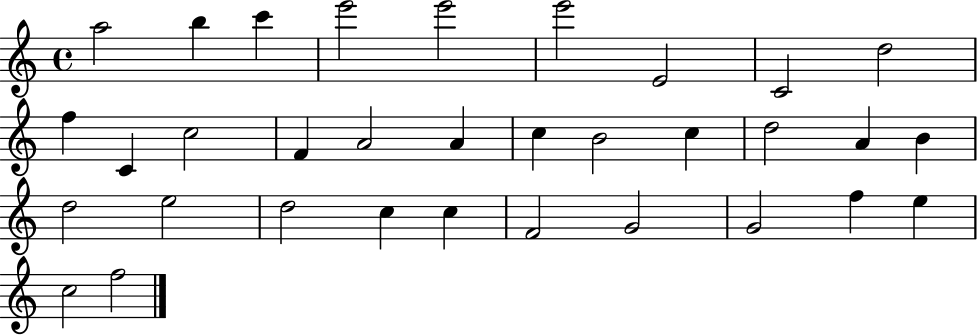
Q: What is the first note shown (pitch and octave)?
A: A5